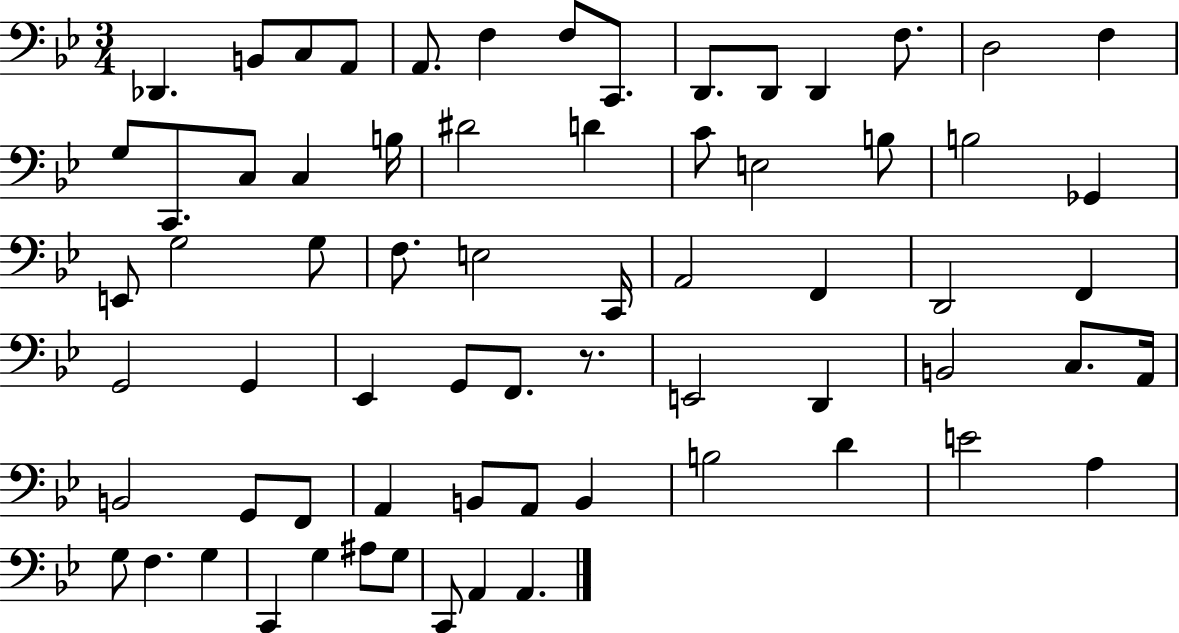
Db2/q. B2/e C3/e A2/e A2/e. F3/q F3/e C2/e. D2/e. D2/e D2/q F3/e. D3/h F3/q G3/e C2/e. C3/e C3/q B3/s D#4/h D4/q C4/e E3/h B3/e B3/h Gb2/q E2/e G3/h G3/e F3/e. E3/h C2/s A2/h F2/q D2/h F2/q G2/h G2/q Eb2/q G2/e F2/e. R/e. E2/h D2/q B2/h C3/e. A2/s B2/h G2/e F2/e A2/q B2/e A2/e B2/q B3/h D4/q E4/h A3/q G3/e F3/q. G3/q C2/q G3/q A#3/e G3/e C2/e A2/q A2/q.